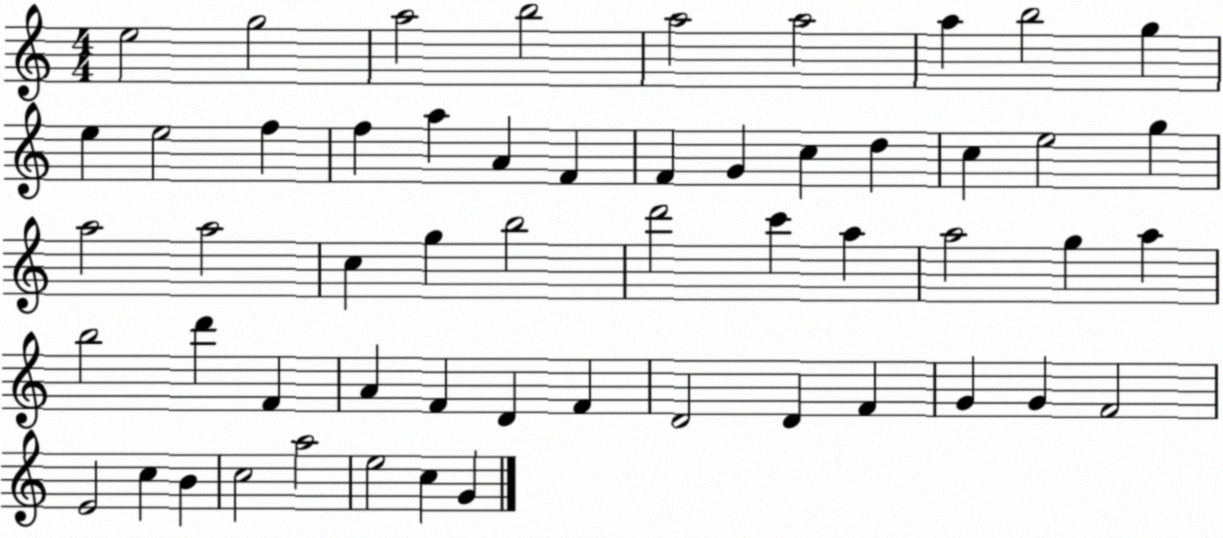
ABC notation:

X:1
T:
M:4/4
L:1/8
K:C
e4 g4 | a4 b4 | a4 a4 | a2 b4 g2 |
e2 e4 f2 | f2 a2 A2 F2 | F2 G2 c2 d2 | c2 e4 g2 |
a4 a4 | c2 g2 b4 | d'4 c'2 a2 | a4 g2 a2 |
b4 d'2 F2 | A2 F2 D2 F2 | D4 D2 F2 | G2 G2 F4 |
E4 c2 B2 | c4 a4 | e4 c2 G2 |]